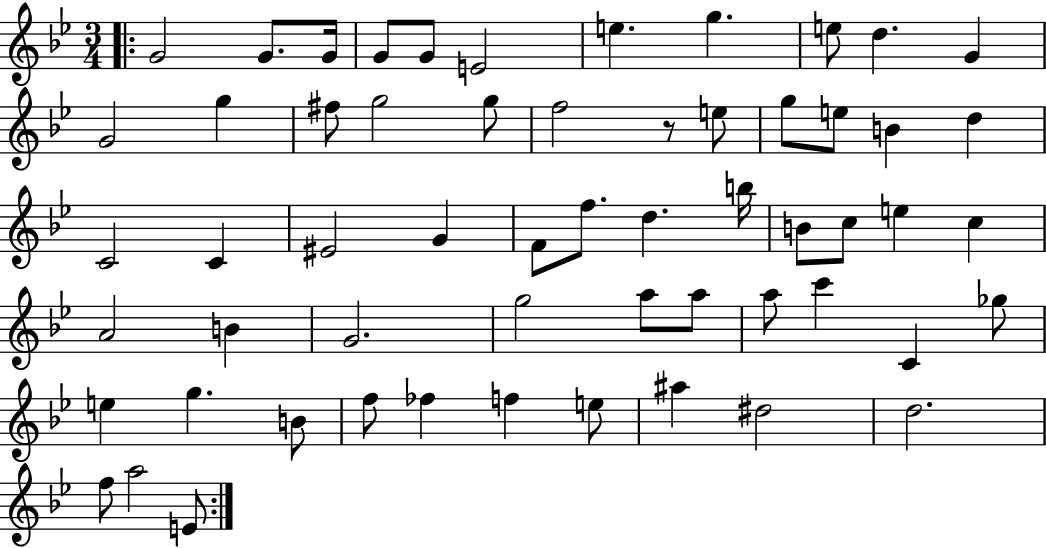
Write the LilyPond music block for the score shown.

{
  \clef treble
  \numericTimeSignature
  \time 3/4
  \key bes \major
  \repeat volta 2 { \bar ".|:" g'2 g'8. g'16 | g'8 g'8 e'2 | e''4. g''4. | e''8 d''4. g'4 | \break g'2 g''4 | fis''8 g''2 g''8 | f''2 r8 e''8 | g''8 e''8 b'4 d''4 | \break c'2 c'4 | eis'2 g'4 | f'8 f''8. d''4. b''16 | b'8 c''8 e''4 c''4 | \break a'2 b'4 | g'2. | g''2 a''8 a''8 | a''8 c'''4 c'4 ges''8 | \break e''4 g''4. b'8 | f''8 fes''4 f''4 e''8 | ais''4 dis''2 | d''2. | \break f''8 a''2 e'8 | }
}